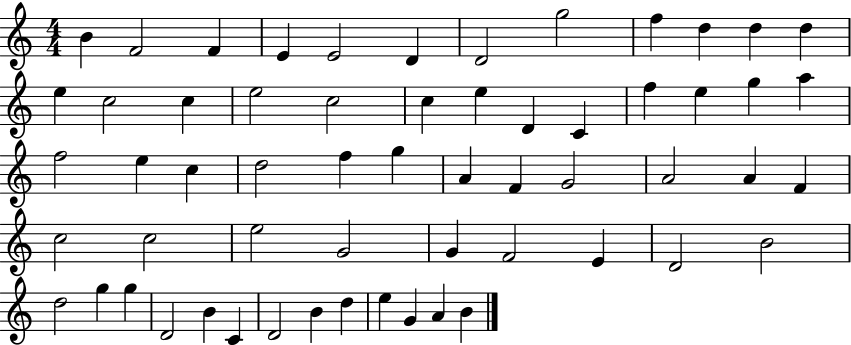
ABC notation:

X:1
T:
M:4/4
L:1/8
K:C
B2 F4 F2 | E2 E4 D2 | D4 g4 | f2 d2 d2 d2 |
e2 c4 c2 | e4 c4 | c2 e2 D2 C2 | f2 e2 g2 a2 |
f4 e2 c2 | d4 f2 g2 | A2 F2 G4 | A4 A2 F2 |
c4 c4 | e4 G4 | G2 F4 E2 | D4 B4 |
d4 g2 g2 | D4 B2 C2 | D4 B2 d2 | e2 G2 A2 B2 |]